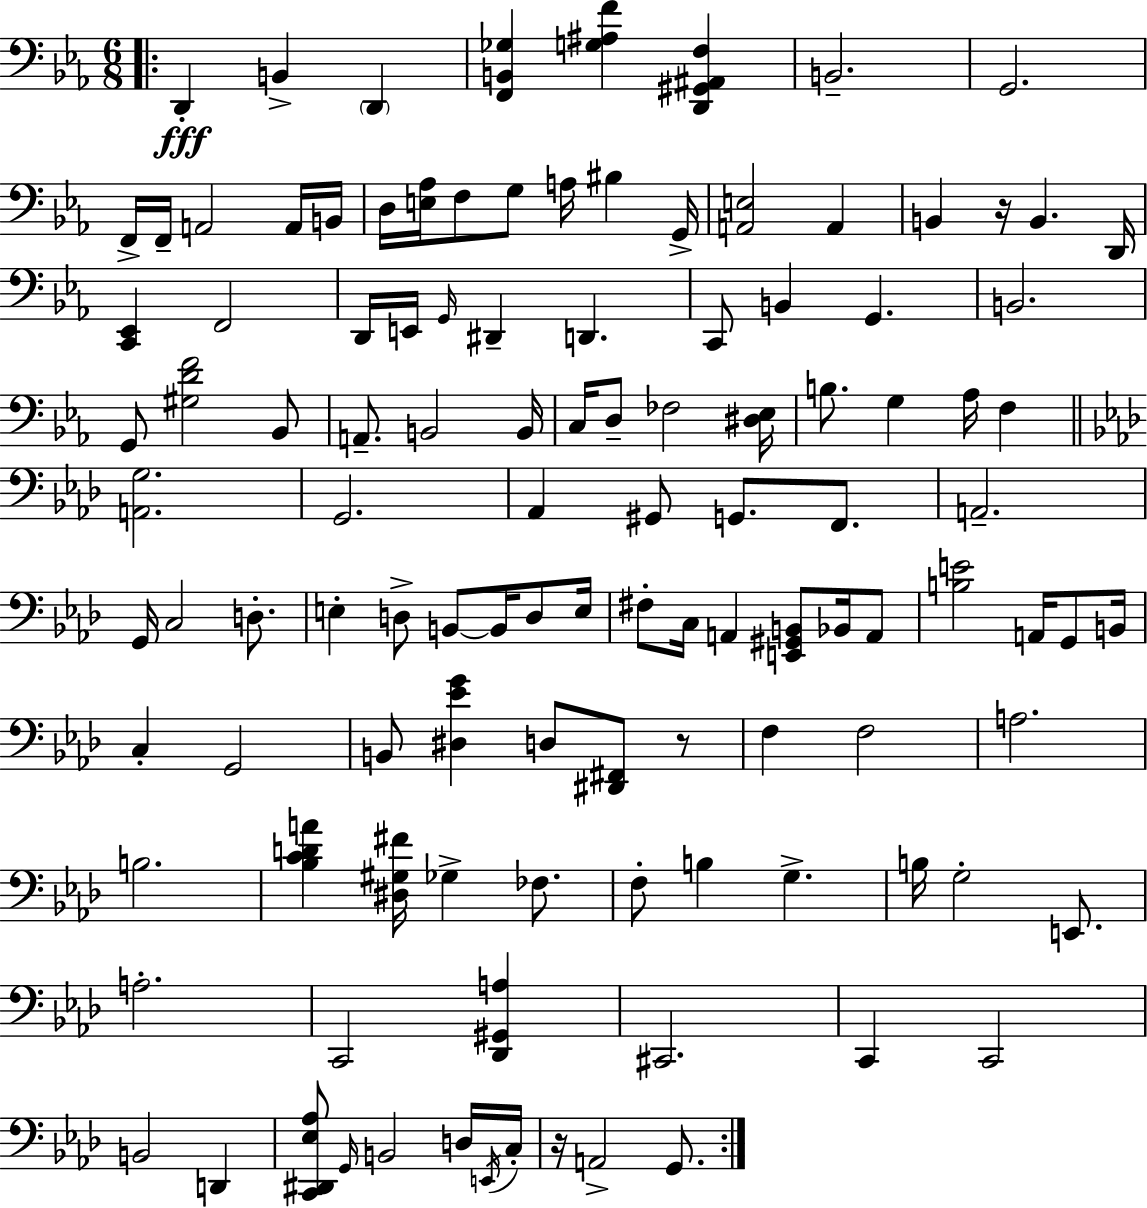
X:1
T:
M:6/8
L:1/8
K:Eb clef=bass
|: !fff!.D,,2 !accent!=B,,2 D,,2 | [F,,=B,,_G,]2 [=G,^A,F]2 [D,,^G,,^A,,F,]2 | !tenuto!=B,,6 | G,,6 |
!accent!F,,/2 !tenuto!F,,/2 =A,,4 =A,,/2 =B,,/2 | D,/2 [=E,A,]/2 F, G, =A,/2 ^B,2 !accent!G,,/2 | [=A,,=E,]4 =A,,2 | =B,,2 z/2 =B,,3 D,,/2 |
[C,,E,,]2 F,,4 | D,,/2 =E,,/2 {G,,/2} !tenuto!^D,,2 =D,,3 | C,, =B,,2 G,,3 | =B,,6 |
G,, [^G,DF]4 B,, | !tenuto!=A,,3/2 =B,,4 =B,,/2 | C,/2 !tenuto!D, _F,4 [^D,E,]/2 | =B,3/2 G,2 A,/2 F,2 ||
K:Ab clef=bass
[=A,,G,]6 | G,,6 | A,,2 ^G,, =G,,3/2 F,,3/2 | !tenuto!=A,,6 |
G,,/2 C,4 .=D,3/2 | .=E,2 !accent!=D, =B,,- =B,,/2 =D, =E,/2 | .^F, C,/2 =A,,2 [=E,,^G,,=B,,] _B,,/2 =A,, | [=B,=E]4 =A,,/2 G,, =B,,/2 |
.C,2 G,,4 | =B,, [^D,EG]2 =D, [^D,,^F,,] z | F,2 F,4 | =A,6 |
=B,6 | [B,C=D=A]2 [^D,^G,^F]/2 !accent!_G,2 _F,3/2 | .F, =B,2 !accent!G,3 | =B,/2 .G,4 =E,,3/2 |
.=A,6 | C,,4 [D,,^G,,=A,]2 | ^C,,6 | C,,2 C,,4 |
=B,,4 =D,,2 | [C,,^D,,E,A,] {G,,/2} =B,,4 =D,/2 {/=E,,/2} .C,/2 | z/2 !accent!=A,,4 G,,3/2 :|